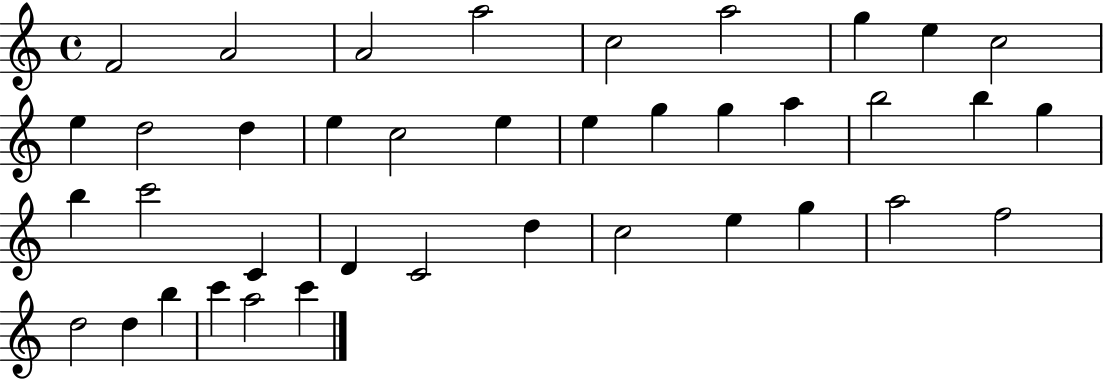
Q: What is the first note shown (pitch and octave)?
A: F4